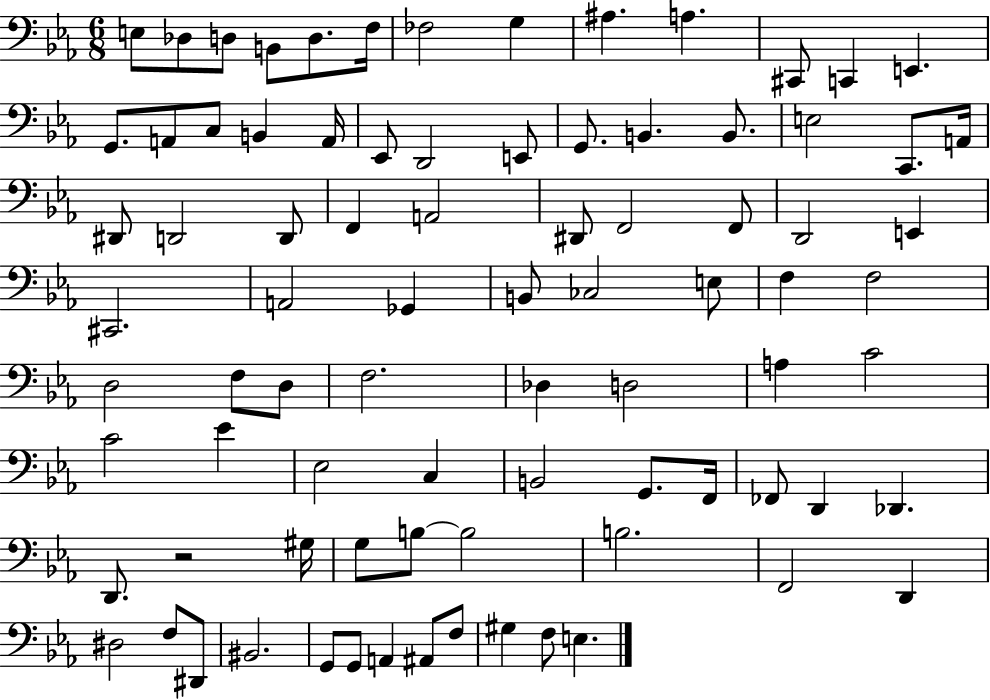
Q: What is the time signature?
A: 6/8